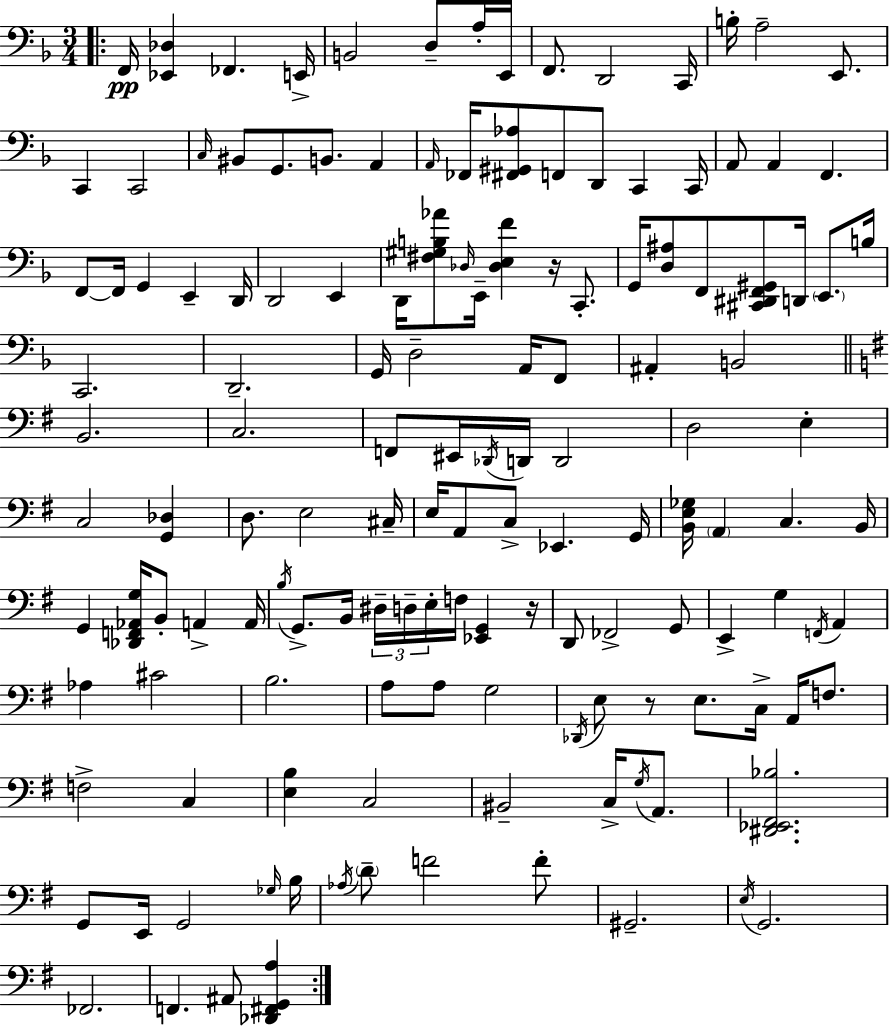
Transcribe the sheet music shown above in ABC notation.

X:1
T:
M:3/4
L:1/8
K:F clef=bass
|: !pp!F,,/2 [_E,,_D,]2 _F,,3 !accent!=E,,/2 | =B,,4 !tenuto!D, .A,/2 E,,/2 | F,,3/2 D,,4 C,,/2 | .=B,/2 !tenuto!A,4 E,,3/2 |
C,,2 C,,4 | {C,/2} ^B,, G,,3/2 =B,,3/2 A,,2 | {A,,/2} _F,,/2 [^F,,^G,,_A,] =F,, D,, C,,2 C,,/2 | A,, A,,2 F,,3 |
F,,- F,,/2 G,,2 !tenuto!E,,2 D,,/2 | D,,4 E,,2 | D,,/2 [^F,^G,=B,_A] {_D,/2} !tenuto!E,,/2 [_D,E,=F]2 z/2 .C,,3/2 | G,,/2 [D,^A,] F,, [^C,,^D,,F,,^G,,] =D,,/2 E,,3/2 =B,/2 |
C,,6 | !tenuto!D,,6 | G,,/2 !tenuto!D,4 A,,/2 F,, | .^A,,2 =B,,4 ||
K:Em clef=bass
B,,6 | C,6 | =F,, ^E,,/2 {/_D,,/2} =D,,/2 =D,,4 | D,4 .E,2 |
C,4 [G,,_D,]2 | D,3/2 E,4 !tenuto!^C,/2 | E,/2 A,, !accent!C, _E,,3 G,,/2 | [B,,E,_G,]/2 A,,2 C,3 B,,/2 |
G,,2 [_D,,=F,,_A,,G,]/2 .B,, !accent!=A,,2 =A,,/2 | {/B,/2} !accent!G,,3/2 B,,/2 (3!tenuto!^D,/2 !tenuto!=D,/2 .E,/2 =F,/2 [_E,,G,,]2 z/2 | D,, !accent!_F,,4 G,, | !accent!E,,2 G,2 {/=F,,/2} A,,2 |
_A,2 ^C4 | B,6 | A, A, G,4 | {/_D,,/2} E, z E,3/2 !accent!C,/2 A,,/2 =F,3/2 |
!accent!=F,4 C,2 | [E,B,]2 C,4 | !tenuto!^B,,4 !accent!C,/2 {/G,/2} A,,3/2 | [^D,,_E,,F,,_B,]6 |
G,, E,,/2 G,,4 {_G,/2} B,/2 | {/_A,/2} !tenuto!D =F4 .=F | !tenuto!^G,,6 | {/E,/2} G,,6 |
_F,,6 | =F,,3 ^A,, [_D,,^F,,G,,=A,]2 :|